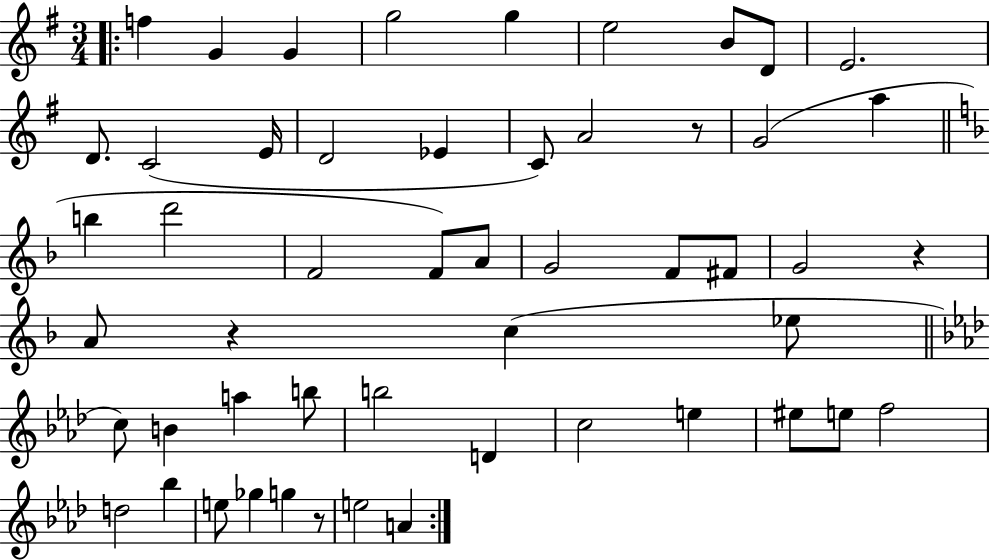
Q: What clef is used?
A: treble